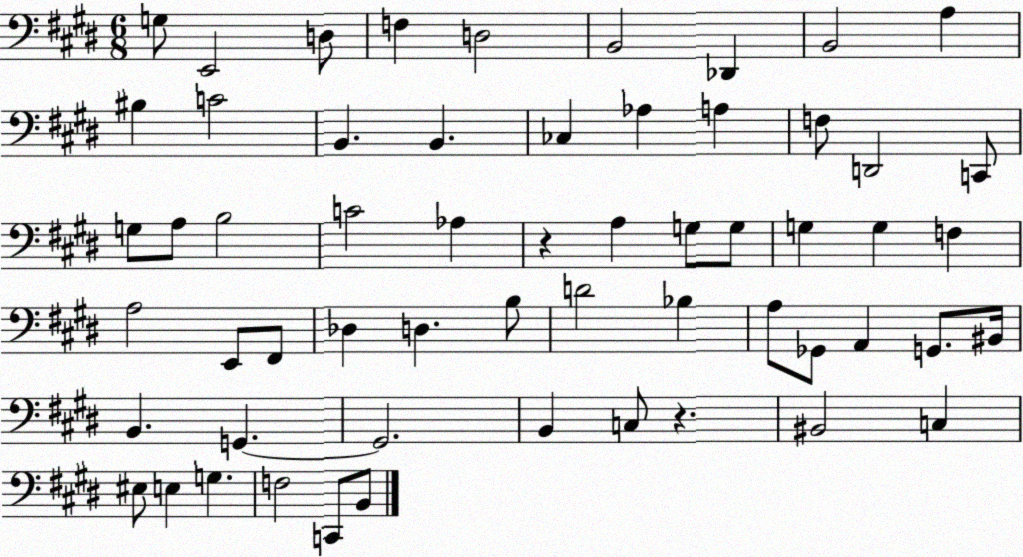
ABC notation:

X:1
T:
M:6/8
L:1/8
K:E clef=bass
=G, E,,4 =D, | =F,2 =D,4 | B,,4 _D,,2 | B,,4 A,2 |
^B,2 =C4 | B,,3 B,,3 | _C,2 _A,2 =A,2 | =F, =D,,4 =C,, |
=G, A, B,4 | =C4 _A,2 | z2 A,2 =G, =G, | =G,2 =G,2 =F,2 |
A,4 E,, F,, | _D,2 =D,3 B, | =D4 _B,2 | A, _G,, A,,2 =G,,3/2 ^B,,/2 |
B,,3 =G,,3- | =G,,6 | B,,2 =C, z3 | ^B,,4 =C,2 |
^E, =E,2 =G,3 | =F,4 =C,, B,, |]